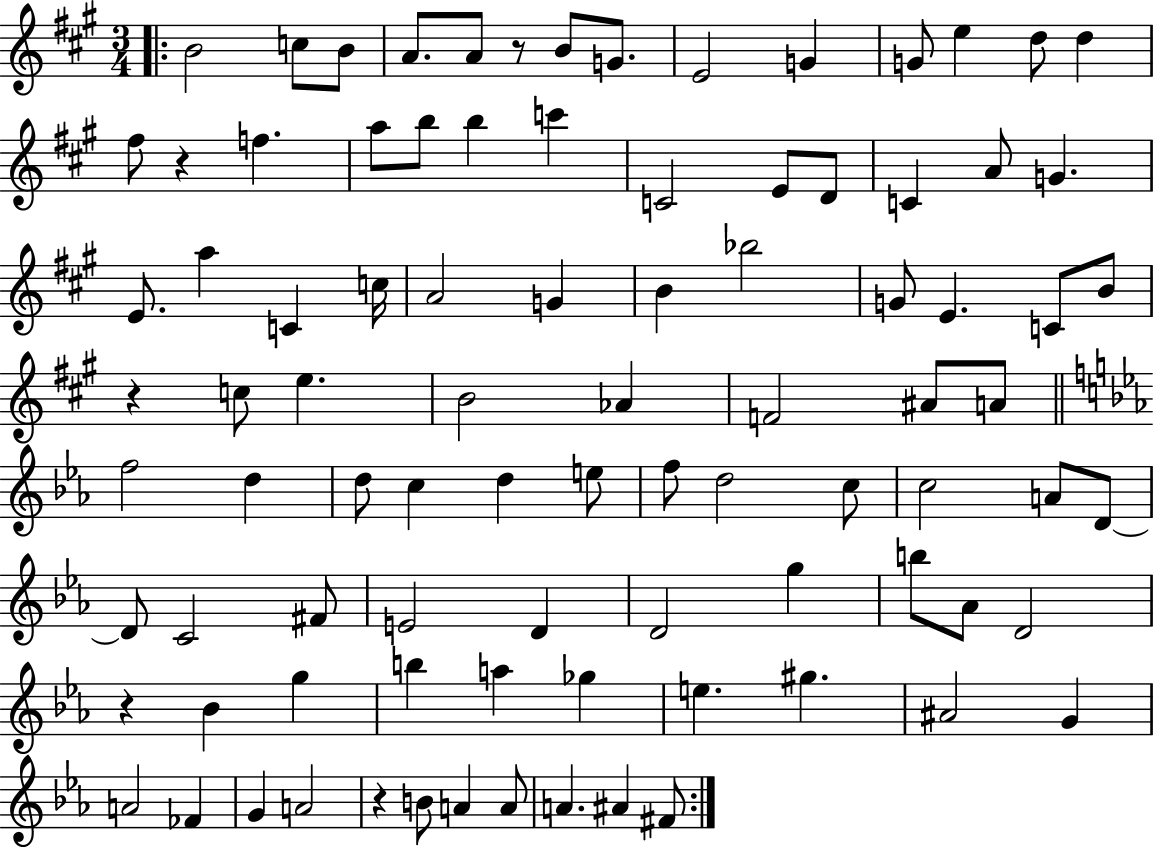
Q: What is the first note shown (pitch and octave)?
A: B4